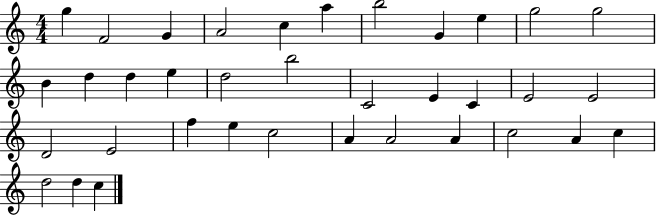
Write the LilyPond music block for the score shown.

{
  \clef treble
  \numericTimeSignature
  \time 4/4
  \key c \major
  g''4 f'2 g'4 | a'2 c''4 a''4 | b''2 g'4 e''4 | g''2 g''2 | \break b'4 d''4 d''4 e''4 | d''2 b''2 | c'2 e'4 c'4 | e'2 e'2 | \break d'2 e'2 | f''4 e''4 c''2 | a'4 a'2 a'4 | c''2 a'4 c''4 | \break d''2 d''4 c''4 | \bar "|."
}